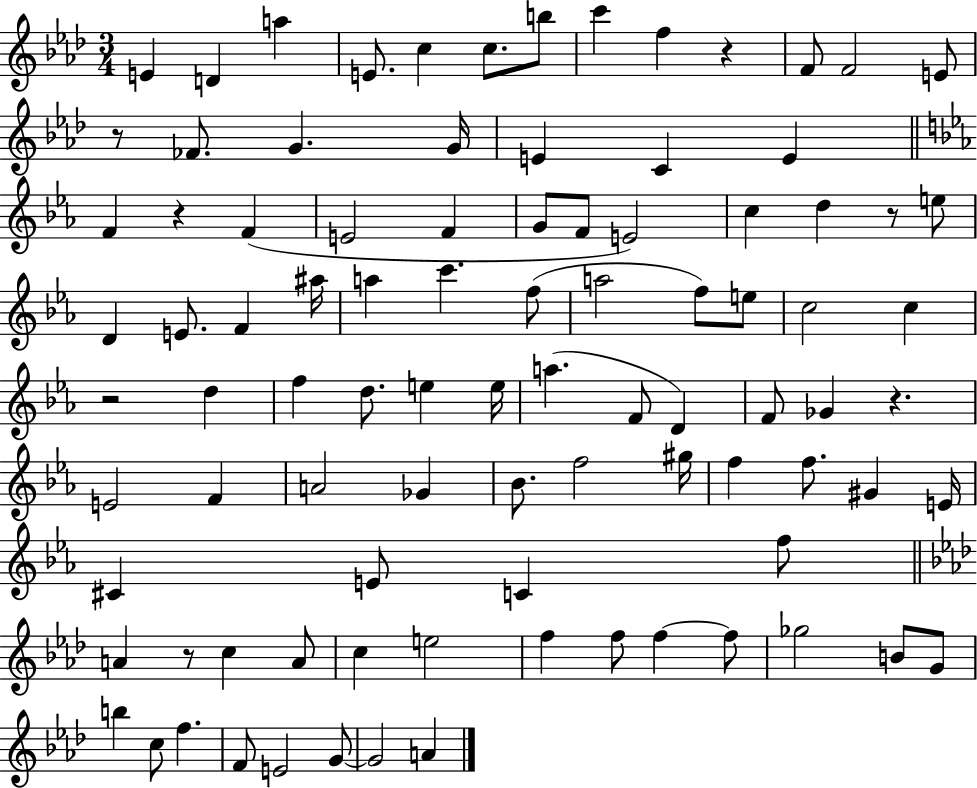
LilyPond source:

{
  \clef treble
  \numericTimeSignature
  \time 3/4
  \key aes \major
  e'4 d'4 a''4 | e'8. c''4 c''8. b''8 | c'''4 f''4 r4 | f'8 f'2 e'8 | \break r8 fes'8. g'4. g'16 | e'4 c'4 e'4 | \bar "||" \break \key ees \major f'4 r4 f'4( | e'2 f'4 | g'8 f'8 e'2) | c''4 d''4 r8 e''8 | \break d'4 e'8. f'4 ais''16 | a''4 c'''4. f''8( | a''2 f''8) e''8 | c''2 c''4 | \break r2 d''4 | f''4 d''8. e''4 e''16 | a''4.( f'8 d'4) | f'8 ges'4 r4. | \break e'2 f'4 | a'2 ges'4 | bes'8. f''2 gis''16 | f''4 f''8. gis'4 e'16 | \break cis'4 e'8 c'4 f''8 | \bar "||" \break \key f \minor a'4 r8 c''4 a'8 | c''4 e''2 | f''4 f''8 f''4~ f''8 | ges''2 b'8 g'8 | \break b''4 c''8 f''4. | f'8 e'2 g'8~ | g'2 a'4 | \bar "|."
}